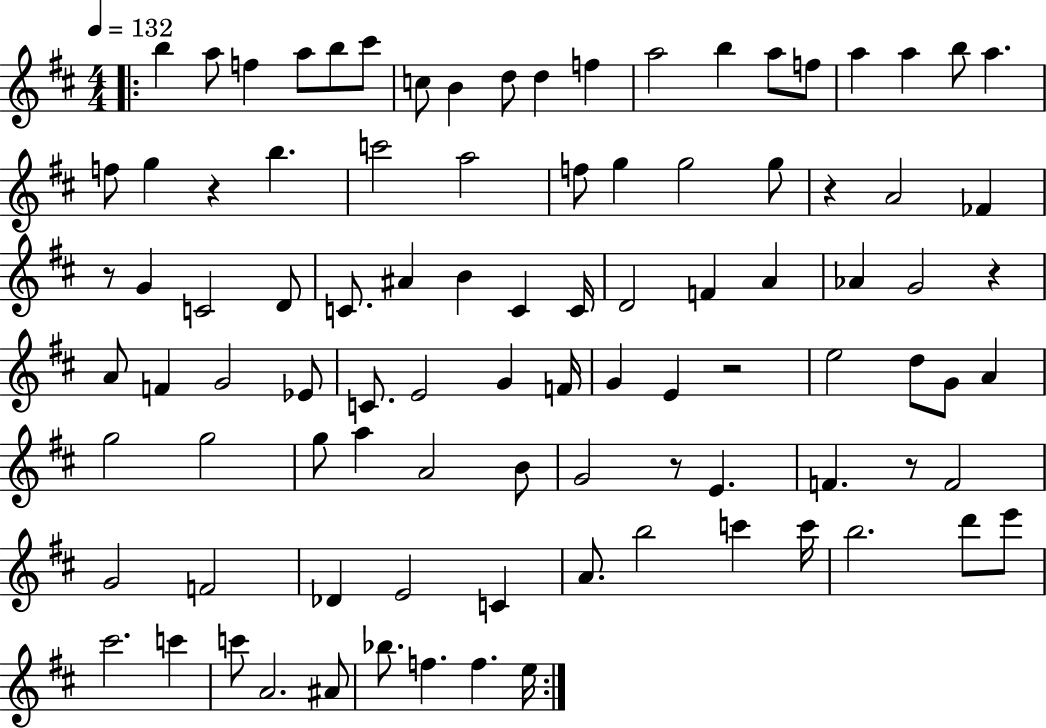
X:1
T:
M:4/4
L:1/8
Q:1/4=132
K:D
|: b2 a =f2 a b c' | =c B2 d d2 =f2 | a4 b2 a =f | a2 a2 b a3 |
=f g2 z2 b3 | =c'4 a4 | =f g2 g4 g | z2 A4 _F2 |
z G2 =C4 D | =C3/2 ^A2 B2 =C2 =C/2 | D4 =F2 A2 | _A2 G4 z2 |
A =F2 G4 _E | =C3/2 E4 G2 =F/2 | G2 E2 z4 | e4 d G A2 |
g4 g4 | g a2 A4 B | G4 z E3 | =F3 z =F4 |
G4 =F4 | _D2 E4 =C2 | A3/2 b4 =c'2 =c'/2 | b6 d' e' |
c'6 =c'2 | =c' A6 ^A | _b3/2 =f3 =f3 e/2 :|